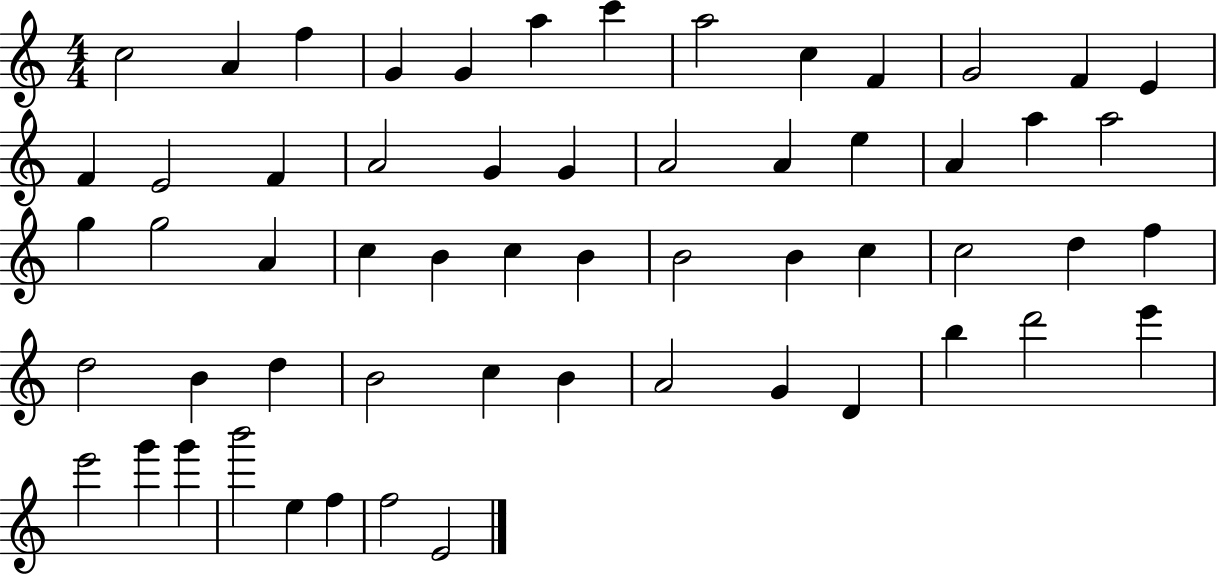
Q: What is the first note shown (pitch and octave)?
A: C5